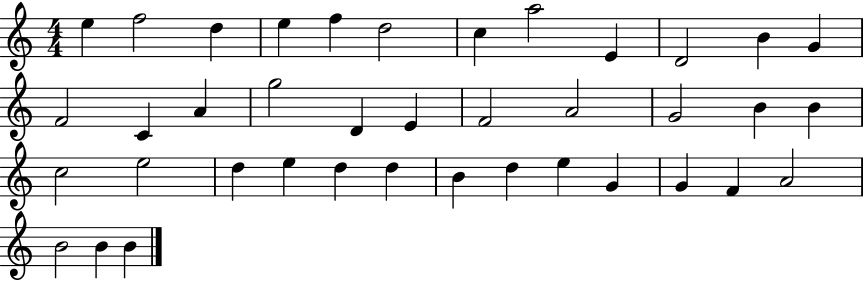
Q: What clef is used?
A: treble